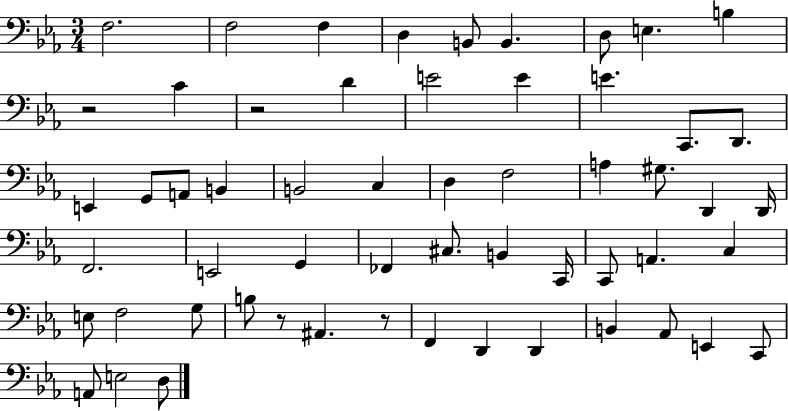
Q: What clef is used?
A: bass